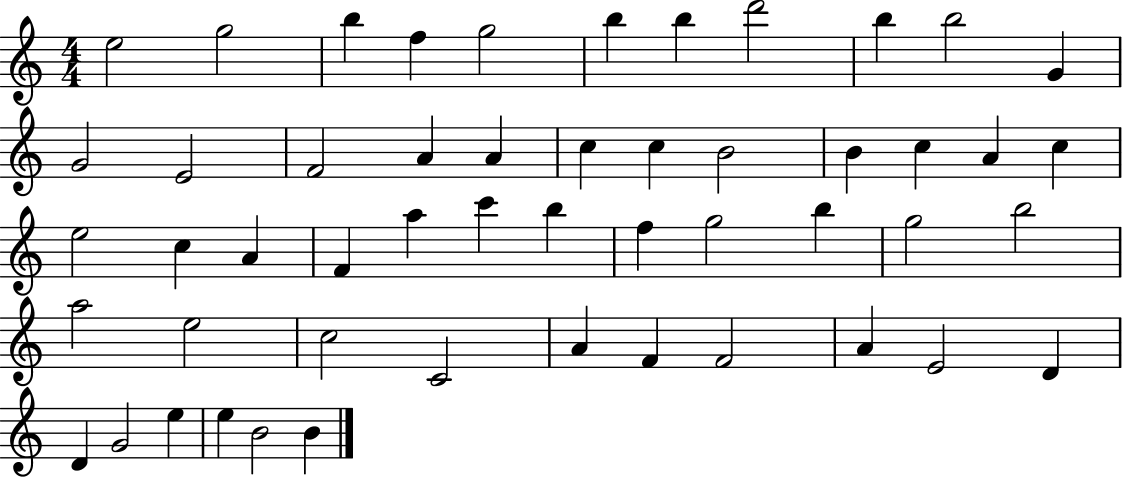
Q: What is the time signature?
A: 4/4